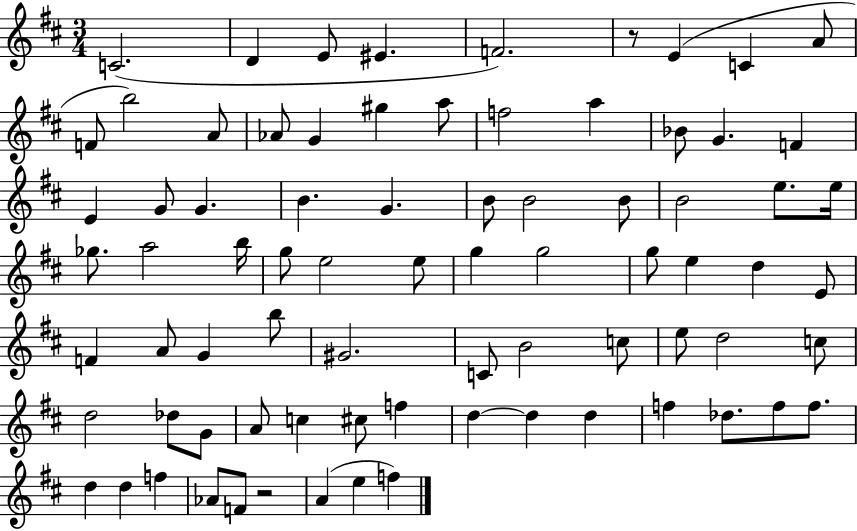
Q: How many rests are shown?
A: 2